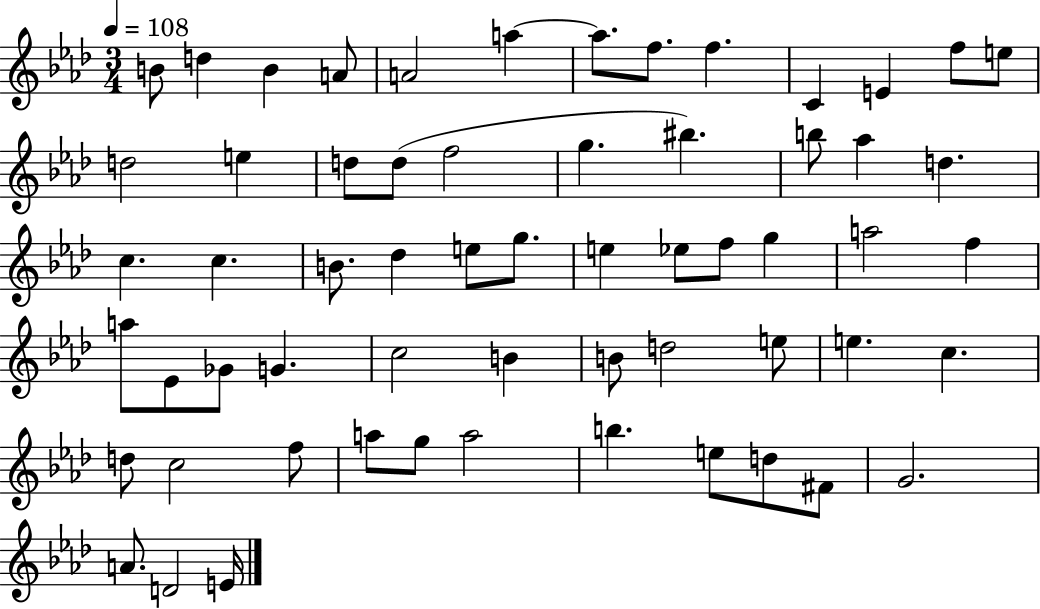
{
  \clef treble
  \numericTimeSignature
  \time 3/4
  \key aes \major
  \tempo 4 = 108
  b'8 d''4 b'4 a'8 | a'2 a''4~ | a''8. f''8. f''4. | c'4 e'4 f''8 e''8 | \break d''2 e''4 | d''8 d''8( f''2 | g''4. bis''4.) | b''8 aes''4 d''4. | \break c''4. c''4. | b'8. des''4 e''8 g''8. | e''4 ees''8 f''8 g''4 | a''2 f''4 | \break a''8 ees'8 ges'8 g'4. | c''2 b'4 | b'8 d''2 e''8 | e''4. c''4. | \break d''8 c''2 f''8 | a''8 g''8 a''2 | b''4. e''8 d''8 fis'8 | g'2. | \break a'8. d'2 e'16 | \bar "|."
}